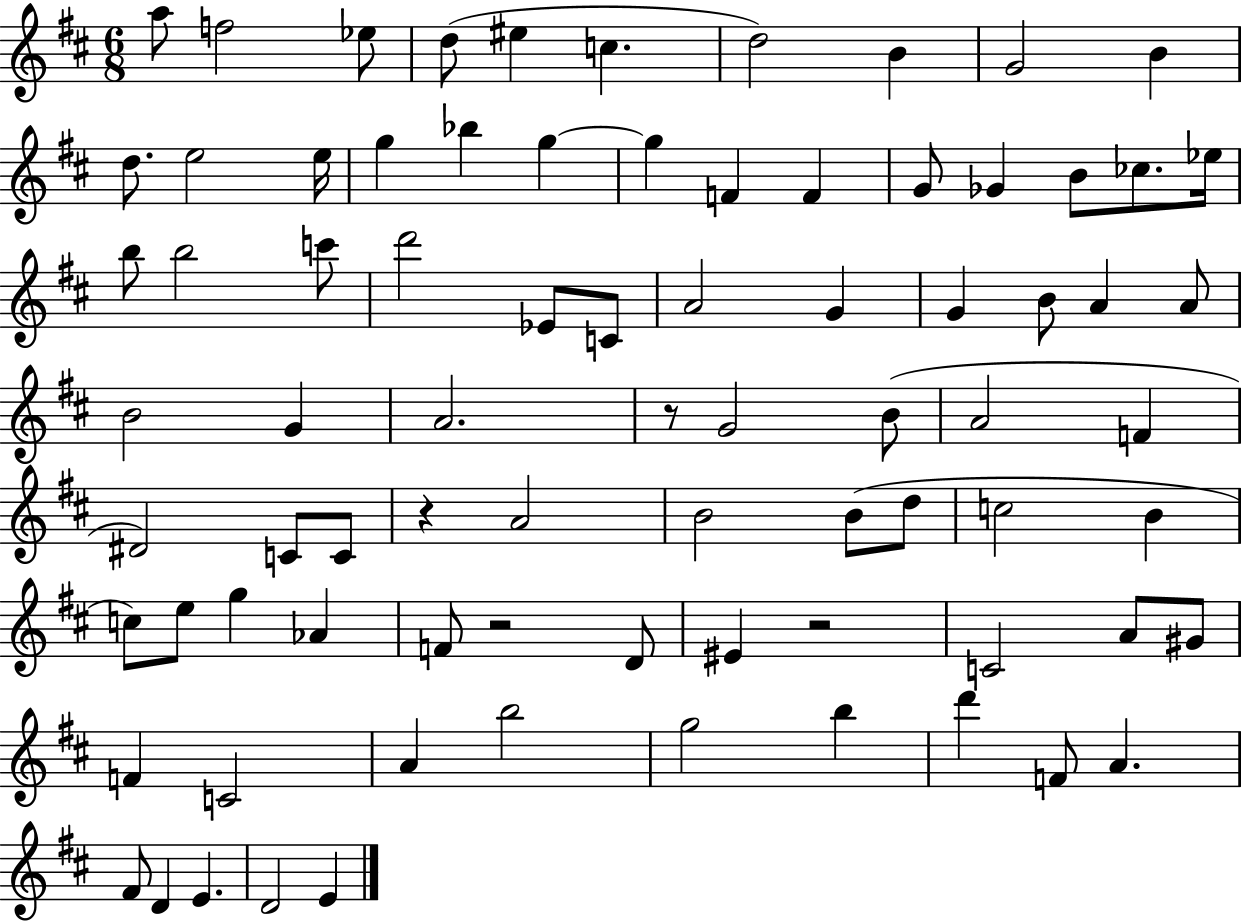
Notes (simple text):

A5/e F5/h Eb5/e D5/e E#5/q C5/q. D5/h B4/q G4/h B4/q D5/e. E5/h E5/s G5/q Bb5/q G5/q G5/q F4/q F4/q G4/e Gb4/q B4/e Cb5/e. Eb5/s B5/e B5/h C6/e D6/h Eb4/e C4/e A4/h G4/q G4/q B4/e A4/q A4/e B4/h G4/q A4/h. R/e G4/h B4/e A4/h F4/q D#4/h C4/e C4/e R/q A4/h B4/h B4/e D5/e C5/h B4/q C5/e E5/e G5/q Ab4/q F4/e R/h D4/e E#4/q R/h C4/h A4/e G#4/e F4/q C4/h A4/q B5/h G5/h B5/q D6/q F4/e A4/q. F#4/e D4/q E4/q. D4/h E4/q